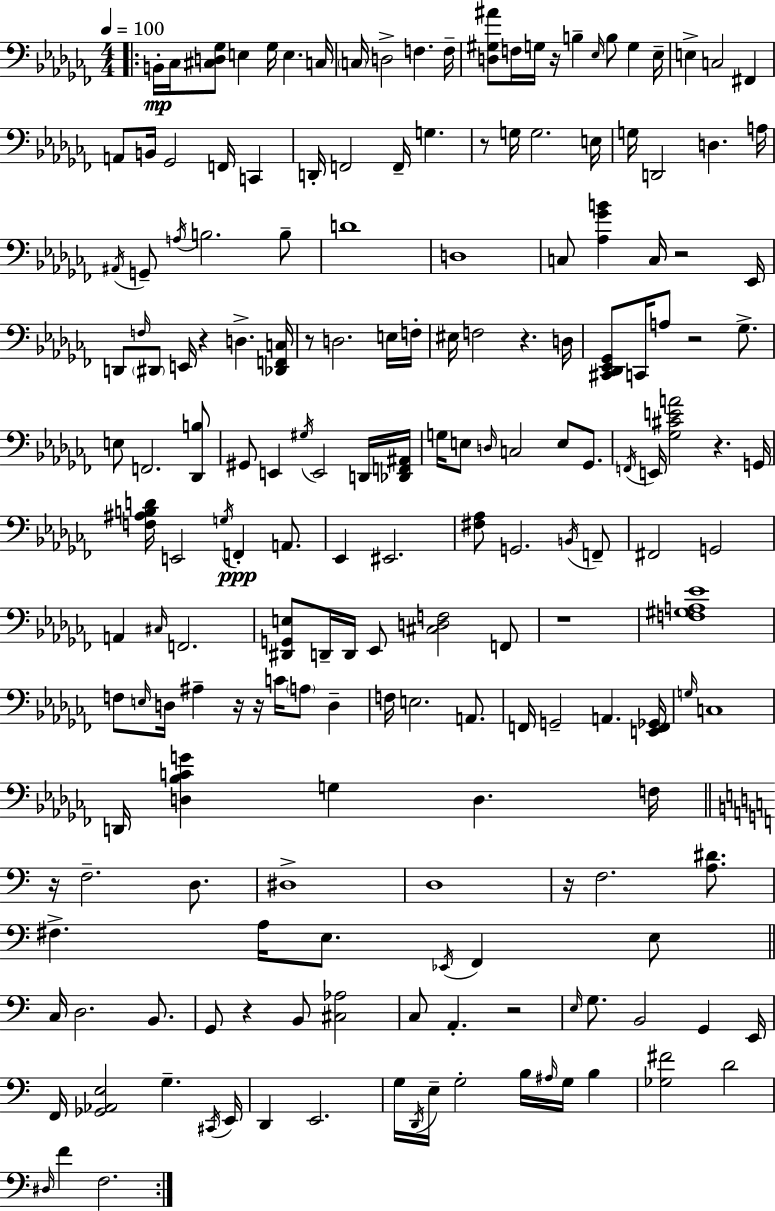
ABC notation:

X:1
T:
M:4/4
L:1/8
Q:1/4=100
K:Abm clef=bass
|: !mp!.=B,,/2 C,/2 [^C,=D,G,] =E,2 G,/2 =E,3 =C,/2 | =C,/2 !accent!=D,4 =F,3 !tenuto!=F,/2 | [=D,^G,^A] =F,/2 =G,/2 z/2 !tenuto!=B,2 {E,/2} =B, =G,2 !tenuto!E,/2 | !accent!=E,2 =C,4 ^F,,2 |
=A,, =B,,/2 G,,4 =F,,/2 =C,,2 | .=D,,/2 =F,,4 !tenuto!=F,,/2 =G,3 | z =G,/2 =G,6 =E,/2 | =G,/2 =D,,4 =D,3 =A,/2 |
{/^A,,/2} !tenuto!=G,, {/=A,/2} =B,6 !tenuto!=B, | =D8 | =D,8 | =C, [A,G=B]2 =C,/2 z4 E,,/2 |
=D,, {=F,/2} ^D,, =E,,/2 z2 !accent!=D,3 [_D,,=F,,=C,]/2 | z =D,6 =E,/2 .=F,/2 | ^E,/2 =F,4 z3 =D,/2 | [^C,,D,,E,,G,,] =C,,/2 =A, z4 !accent!G,3/2 |
=E, =F,,6 [D,,=B,] | ^G,, =E,,2 {/^G,/2} =E,,4 =D,,/2 [_D,,=F,,^A,,]/2 | =G,/2 =E, {=D,/2} =C,4 =E, _G,,3/2 | {/=F,,/2} =E,,/2 [G,^C=E=A]4 z3 =G,,/2 |
[=F,^A,=B,=D]/2 =E,,4 {/=G,/2} !ppp!.=F,,2 =A,,3/2 | E,,2 ^E,,6 | [^F,A,] =G,,6 {/=B,,/2} !tenuto!=F,, | ^F,,4 =G,,4 |
=A,,2 {^C,/2} =F,,6 | [^D,,=G,,=E,] !tenuto!=D,,/2 =D,,/2 _E,, [^C,=D,=F,]4 =F,, | z8 | [=F,^G,=A,E]8 |
=F, {=E,/2} =D,/2 !tenuto!^A,2 z/2 z/2 =C/2 =A, !tenuto!=D,2 | =F,/2 =E,6 =A,,3/2 | =F,,/2 !tenuto!=G,,4 =A,,3 [=E,,=F,,_G,,]/2 | {=G,/2} =C,8 |
=D,,/2 [=D,B,=C=G]2 =G,2 =D,3 =F,/2 ||
K:Am clef=bass
z/2 !tenuto!F,6 D,3/2 | !accent!^D,8 | D,8 | z/2 F,6 [A,^D]3/2 |
!accent!^F,3 A,/2 E,3/2 {/_E,,/2} =F,,2 =E, ||
K:C clef=bass
C,/2 D,6 B,,3/2 | G,, z2 B,, [^C,_A,]4 | C, .A,,3 z4 | {E,/2} G,3/2 B,,4 G,,2 E,,/2 |
F,,/2 [_G,,_A,,E,]4 !tenuto!=G,3 {/^C,,/2} E,,/2 | D,,2 E,,6 | G,/2 {/D,,/2} !tenuto!E,/2 .G,4 B,/2 {^A,/2} G,/2 B,2 | [_G,^F]4 D4 |
{^D,/2} F2 F,6 :|